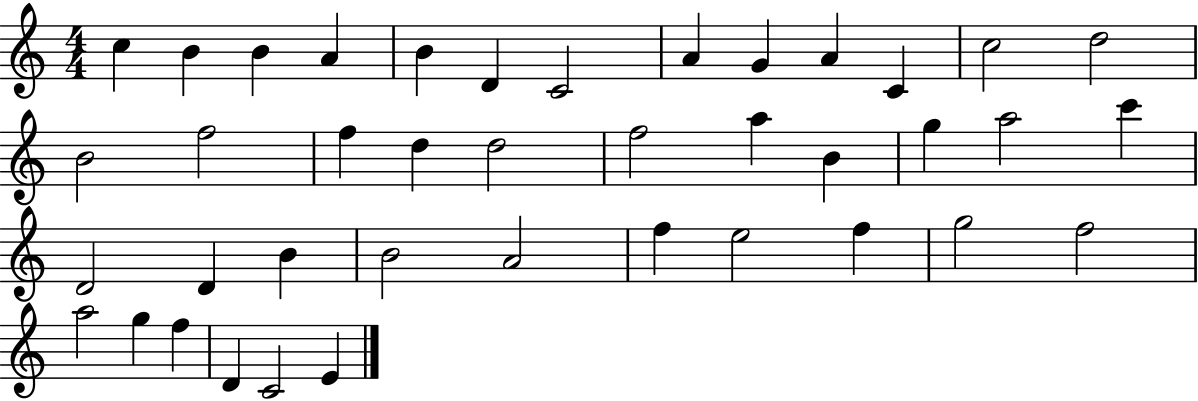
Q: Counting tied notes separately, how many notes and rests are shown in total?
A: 40